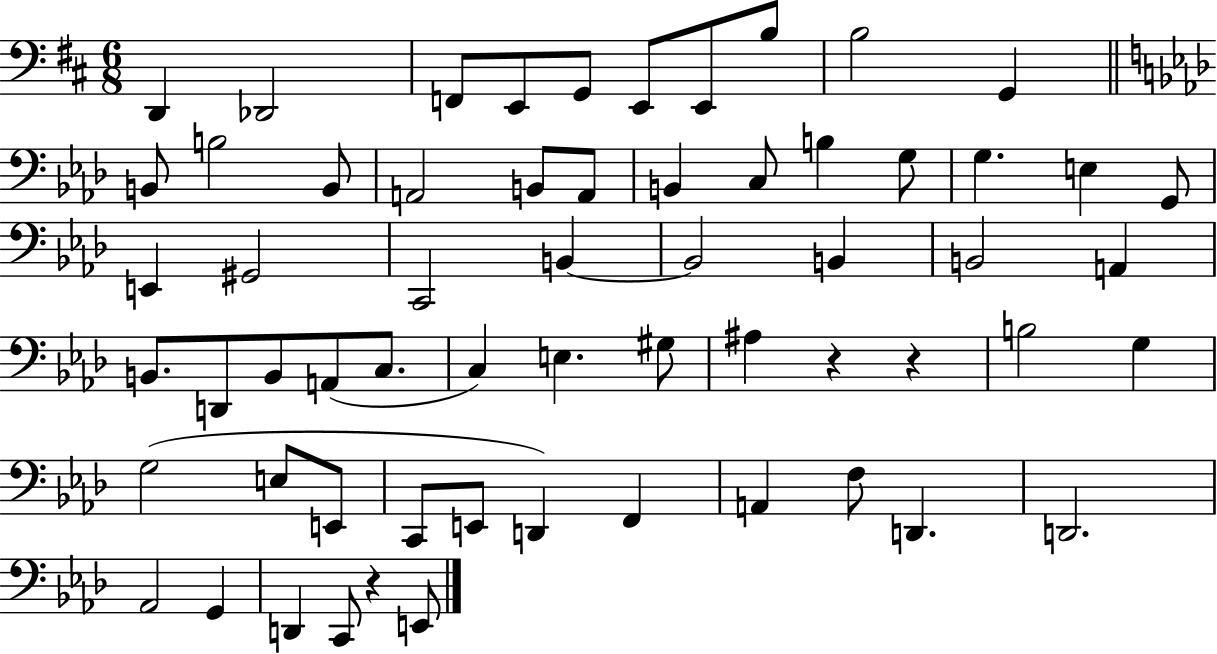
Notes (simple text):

D2/q Db2/h F2/e E2/e G2/e E2/e E2/e B3/e B3/h G2/q B2/e B3/h B2/e A2/h B2/e A2/e B2/q C3/e B3/q G3/e G3/q. E3/q G2/e E2/q G#2/h C2/h B2/q B2/h B2/q B2/h A2/q B2/e. D2/e B2/e A2/e C3/e. C3/q E3/q. G#3/e A#3/q R/q R/q B3/h G3/q G3/h E3/e E2/e C2/e E2/e D2/q F2/q A2/q F3/e D2/q. D2/h. Ab2/h G2/q D2/q C2/e R/q E2/e